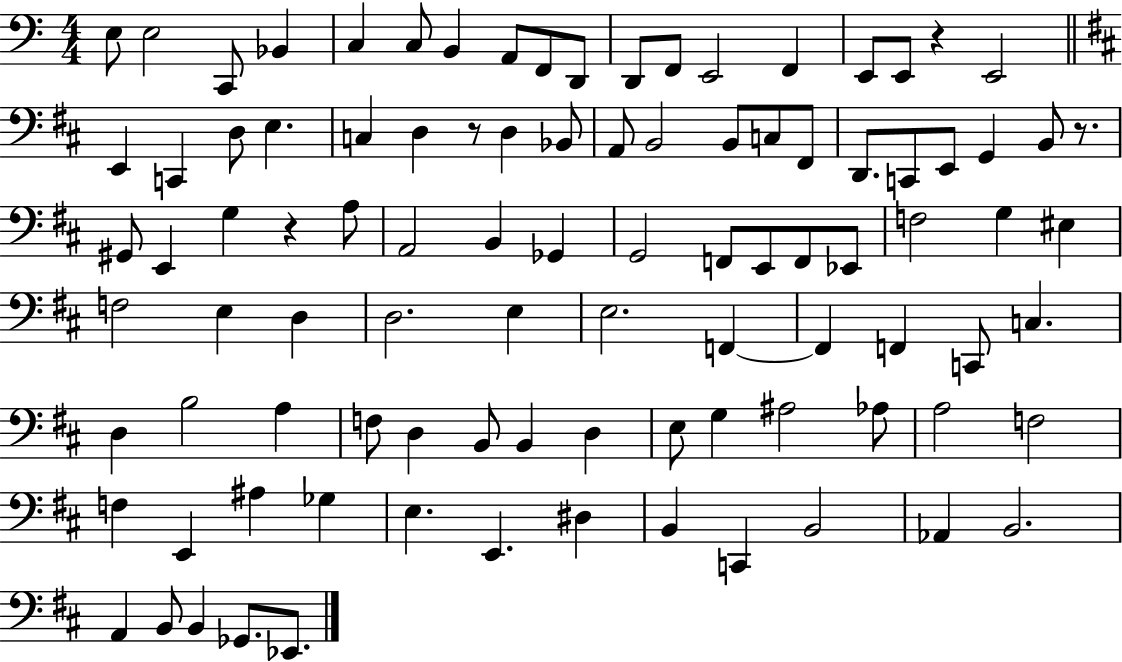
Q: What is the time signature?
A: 4/4